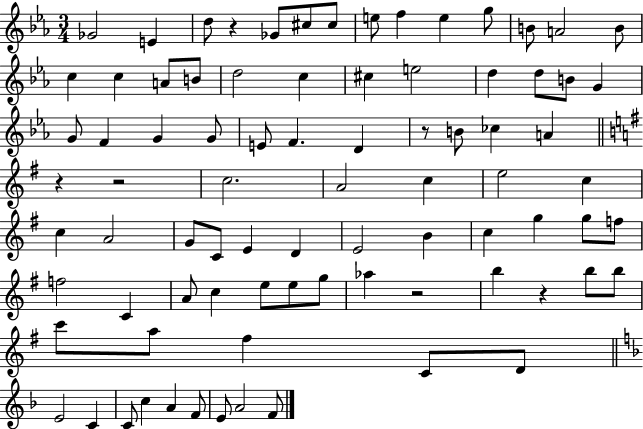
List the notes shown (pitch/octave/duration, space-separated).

Gb4/h E4/q D5/e R/q Gb4/e C#5/e C#5/e E5/e F5/q E5/q G5/e B4/e A4/h B4/e C5/q C5/q A4/e B4/e D5/h C5/q C#5/q E5/h D5/q D5/e B4/e G4/q G4/e F4/q G4/q G4/e E4/e F4/q. D4/q R/e B4/e Cb5/q A4/q R/q R/h C5/h. A4/h C5/q E5/h C5/q C5/q A4/h G4/e C4/e E4/q D4/q E4/h B4/q C5/q G5/q G5/e F5/e F5/h C4/q A4/e C5/q E5/e E5/e G5/e Ab5/q R/h B5/q R/q B5/e B5/e C6/e A5/e F#5/q C4/e D4/e E4/h C4/q C4/e C5/q A4/q F4/e E4/e A4/h F4/e